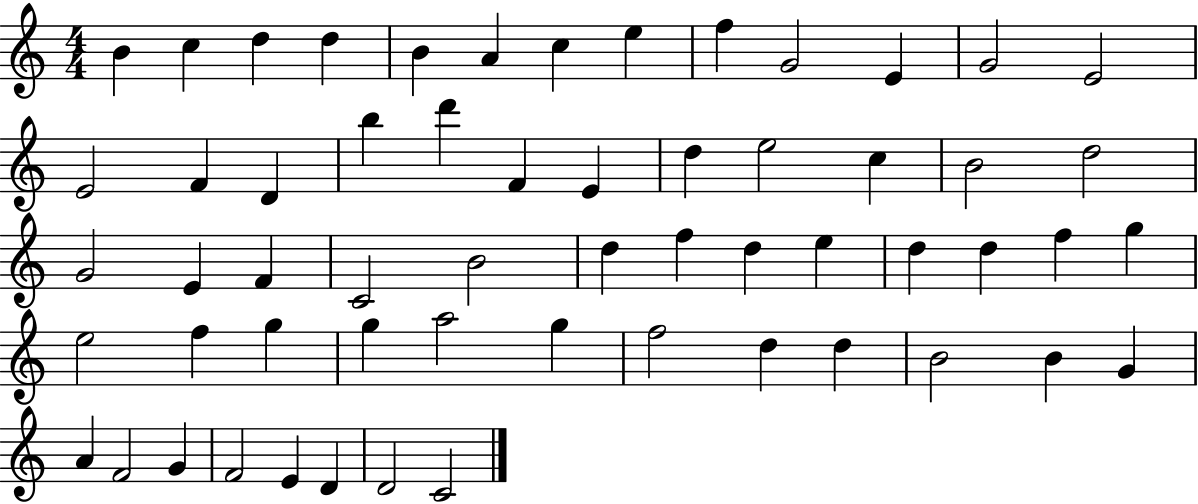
X:1
T:
M:4/4
L:1/8
K:C
B2 c2 d2 d2 | B2 A2 c2 e2 | f2 G4 E2 | G4 E4 |
E4 F2 D2 | b2 d'2 F2 E2 | d2 e4 c2 | B4 d4 |
G4 E2 F2 | C4 B4 | d2 f2 d2 e2 | d2 d2 f2 g2 |
e4 f2 g2 | g2 a4 g2 | f4 d2 d2 | B4 B2 G2 |
A2 F4 G2 | F4 E2 D2 | D4 C4 |]